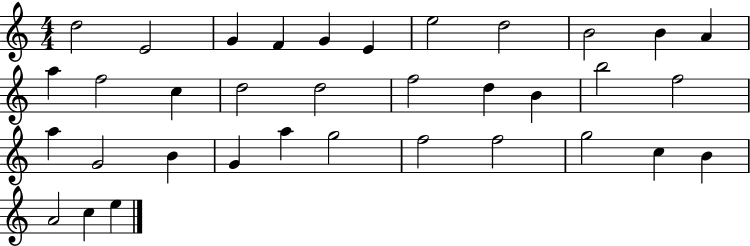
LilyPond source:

{
  \clef treble
  \numericTimeSignature
  \time 4/4
  \key c \major
  d''2 e'2 | g'4 f'4 g'4 e'4 | e''2 d''2 | b'2 b'4 a'4 | \break a''4 f''2 c''4 | d''2 d''2 | f''2 d''4 b'4 | b''2 f''2 | \break a''4 g'2 b'4 | g'4 a''4 g''2 | f''2 f''2 | g''2 c''4 b'4 | \break a'2 c''4 e''4 | \bar "|."
}